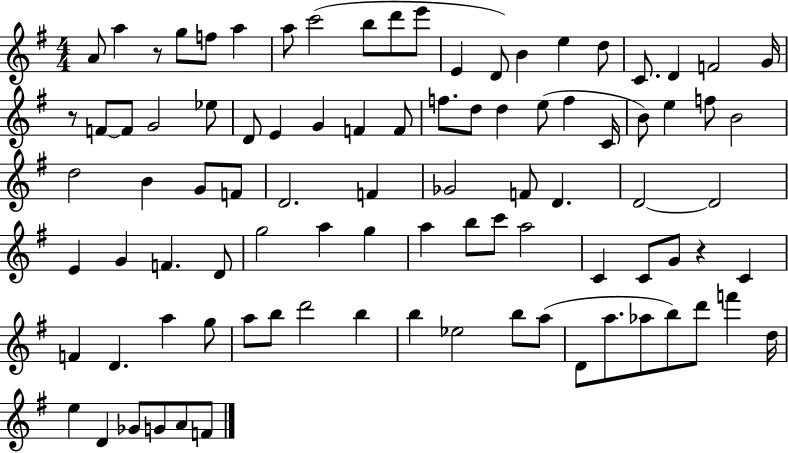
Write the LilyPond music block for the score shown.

{
  \clef treble
  \numericTimeSignature
  \time 4/4
  \key g \major
  a'8 a''4 r8 g''8 f''8 a''4 | a''8 c'''2( b''8 d'''8 e'''8 | e'4 d'8) b'4 e''4 d''8 | c'8. d'4 f'2 g'16 | \break r8 f'8~ f'8 g'2 ees''8 | d'8 e'4 g'4 f'4 f'8 | f''8. d''8 d''4 e''8( f''4 c'16 | b'8) e''4 f''8 b'2 | \break d''2 b'4 g'8 f'8 | d'2. f'4 | ges'2 f'8 d'4. | d'2~ d'2 | \break e'4 g'4 f'4. d'8 | g''2 a''4 g''4 | a''4 b''8 c'''8 a''2 | c'4 c'8 g'8 r4 c'4 | \break f'4 d'4. a''4 g''8 | a''8 b''8 d'''2 b''4 | b''4 ees''2 b''8 a''8( | d'8 a''8. aes''8 b''8) d'''8 f'''4 d''16 | \break e''4 d'4 ges'8 g'8 a'8 f'8 | \bar "|."
}